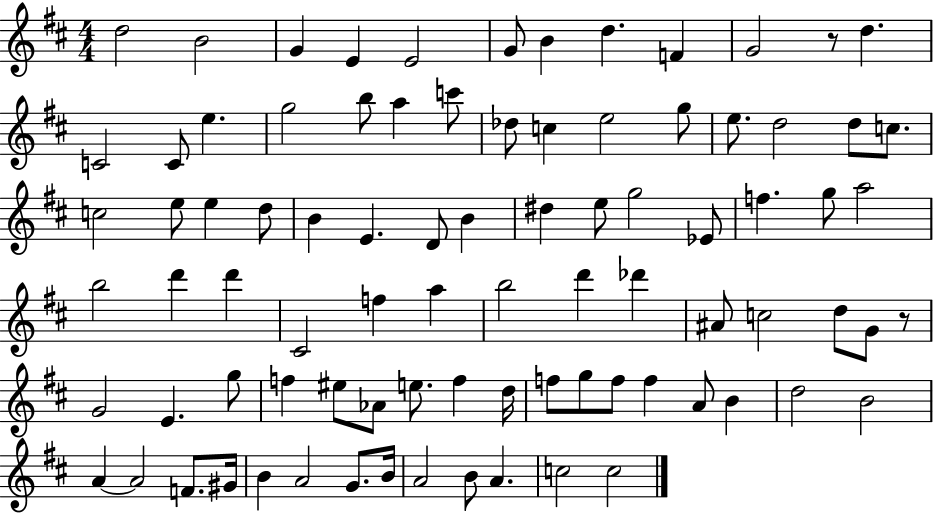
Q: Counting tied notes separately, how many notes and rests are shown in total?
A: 86